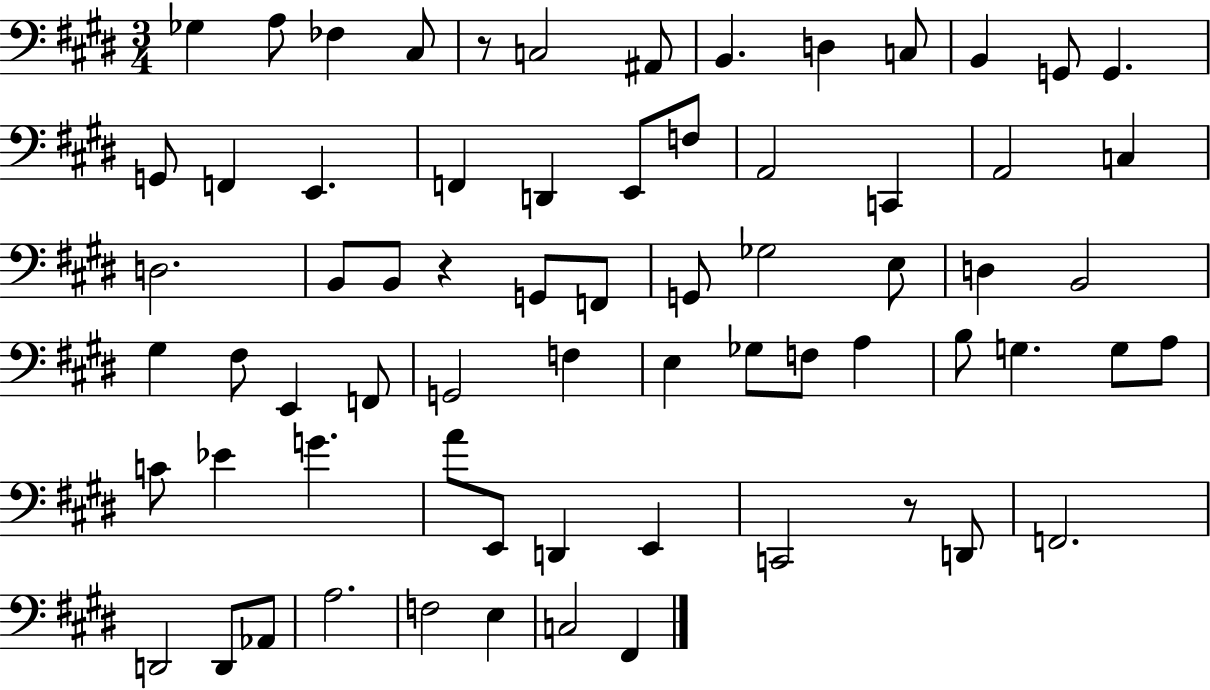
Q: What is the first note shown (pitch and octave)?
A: Gb3